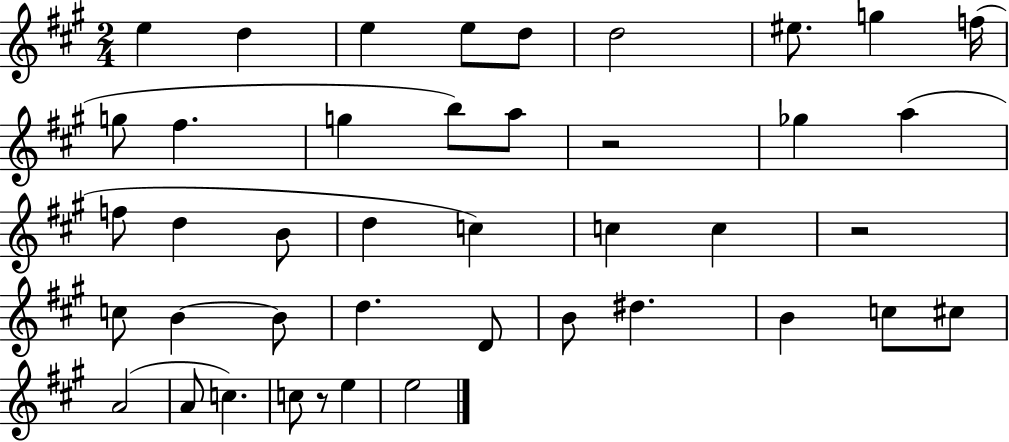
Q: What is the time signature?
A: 2/4